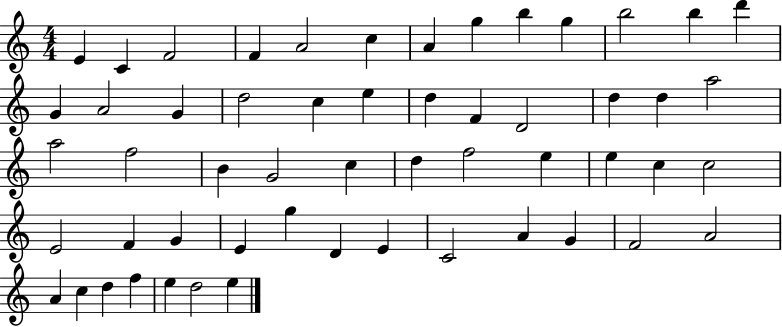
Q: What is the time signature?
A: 4/4